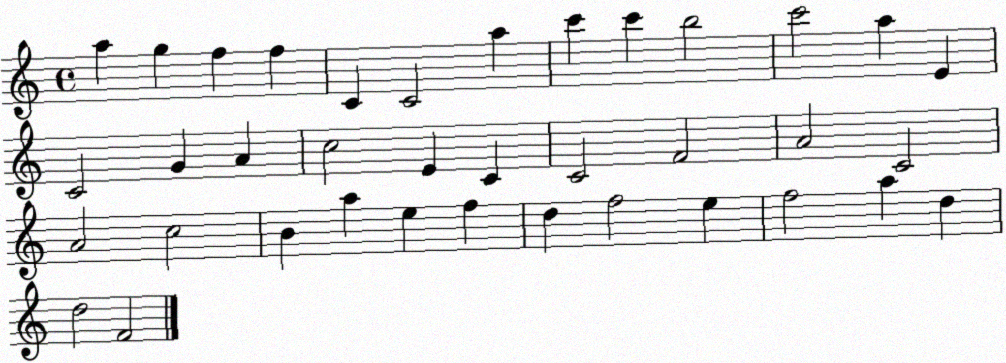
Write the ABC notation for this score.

X:1
T:
M:C
L:1/8
K:C
a2 g2 f2 f2 | C2 C4 a2 | c'2 c'2 b4 | c'4 a2 E2 |
C4 G2 A2 | c4 E2 C2 | C4 F4 | A4 C4 |
A4 c4 | B2 a2 e2 f2 | d2 f4 e2 | f4 a2 d2 |
d4 F4 |]